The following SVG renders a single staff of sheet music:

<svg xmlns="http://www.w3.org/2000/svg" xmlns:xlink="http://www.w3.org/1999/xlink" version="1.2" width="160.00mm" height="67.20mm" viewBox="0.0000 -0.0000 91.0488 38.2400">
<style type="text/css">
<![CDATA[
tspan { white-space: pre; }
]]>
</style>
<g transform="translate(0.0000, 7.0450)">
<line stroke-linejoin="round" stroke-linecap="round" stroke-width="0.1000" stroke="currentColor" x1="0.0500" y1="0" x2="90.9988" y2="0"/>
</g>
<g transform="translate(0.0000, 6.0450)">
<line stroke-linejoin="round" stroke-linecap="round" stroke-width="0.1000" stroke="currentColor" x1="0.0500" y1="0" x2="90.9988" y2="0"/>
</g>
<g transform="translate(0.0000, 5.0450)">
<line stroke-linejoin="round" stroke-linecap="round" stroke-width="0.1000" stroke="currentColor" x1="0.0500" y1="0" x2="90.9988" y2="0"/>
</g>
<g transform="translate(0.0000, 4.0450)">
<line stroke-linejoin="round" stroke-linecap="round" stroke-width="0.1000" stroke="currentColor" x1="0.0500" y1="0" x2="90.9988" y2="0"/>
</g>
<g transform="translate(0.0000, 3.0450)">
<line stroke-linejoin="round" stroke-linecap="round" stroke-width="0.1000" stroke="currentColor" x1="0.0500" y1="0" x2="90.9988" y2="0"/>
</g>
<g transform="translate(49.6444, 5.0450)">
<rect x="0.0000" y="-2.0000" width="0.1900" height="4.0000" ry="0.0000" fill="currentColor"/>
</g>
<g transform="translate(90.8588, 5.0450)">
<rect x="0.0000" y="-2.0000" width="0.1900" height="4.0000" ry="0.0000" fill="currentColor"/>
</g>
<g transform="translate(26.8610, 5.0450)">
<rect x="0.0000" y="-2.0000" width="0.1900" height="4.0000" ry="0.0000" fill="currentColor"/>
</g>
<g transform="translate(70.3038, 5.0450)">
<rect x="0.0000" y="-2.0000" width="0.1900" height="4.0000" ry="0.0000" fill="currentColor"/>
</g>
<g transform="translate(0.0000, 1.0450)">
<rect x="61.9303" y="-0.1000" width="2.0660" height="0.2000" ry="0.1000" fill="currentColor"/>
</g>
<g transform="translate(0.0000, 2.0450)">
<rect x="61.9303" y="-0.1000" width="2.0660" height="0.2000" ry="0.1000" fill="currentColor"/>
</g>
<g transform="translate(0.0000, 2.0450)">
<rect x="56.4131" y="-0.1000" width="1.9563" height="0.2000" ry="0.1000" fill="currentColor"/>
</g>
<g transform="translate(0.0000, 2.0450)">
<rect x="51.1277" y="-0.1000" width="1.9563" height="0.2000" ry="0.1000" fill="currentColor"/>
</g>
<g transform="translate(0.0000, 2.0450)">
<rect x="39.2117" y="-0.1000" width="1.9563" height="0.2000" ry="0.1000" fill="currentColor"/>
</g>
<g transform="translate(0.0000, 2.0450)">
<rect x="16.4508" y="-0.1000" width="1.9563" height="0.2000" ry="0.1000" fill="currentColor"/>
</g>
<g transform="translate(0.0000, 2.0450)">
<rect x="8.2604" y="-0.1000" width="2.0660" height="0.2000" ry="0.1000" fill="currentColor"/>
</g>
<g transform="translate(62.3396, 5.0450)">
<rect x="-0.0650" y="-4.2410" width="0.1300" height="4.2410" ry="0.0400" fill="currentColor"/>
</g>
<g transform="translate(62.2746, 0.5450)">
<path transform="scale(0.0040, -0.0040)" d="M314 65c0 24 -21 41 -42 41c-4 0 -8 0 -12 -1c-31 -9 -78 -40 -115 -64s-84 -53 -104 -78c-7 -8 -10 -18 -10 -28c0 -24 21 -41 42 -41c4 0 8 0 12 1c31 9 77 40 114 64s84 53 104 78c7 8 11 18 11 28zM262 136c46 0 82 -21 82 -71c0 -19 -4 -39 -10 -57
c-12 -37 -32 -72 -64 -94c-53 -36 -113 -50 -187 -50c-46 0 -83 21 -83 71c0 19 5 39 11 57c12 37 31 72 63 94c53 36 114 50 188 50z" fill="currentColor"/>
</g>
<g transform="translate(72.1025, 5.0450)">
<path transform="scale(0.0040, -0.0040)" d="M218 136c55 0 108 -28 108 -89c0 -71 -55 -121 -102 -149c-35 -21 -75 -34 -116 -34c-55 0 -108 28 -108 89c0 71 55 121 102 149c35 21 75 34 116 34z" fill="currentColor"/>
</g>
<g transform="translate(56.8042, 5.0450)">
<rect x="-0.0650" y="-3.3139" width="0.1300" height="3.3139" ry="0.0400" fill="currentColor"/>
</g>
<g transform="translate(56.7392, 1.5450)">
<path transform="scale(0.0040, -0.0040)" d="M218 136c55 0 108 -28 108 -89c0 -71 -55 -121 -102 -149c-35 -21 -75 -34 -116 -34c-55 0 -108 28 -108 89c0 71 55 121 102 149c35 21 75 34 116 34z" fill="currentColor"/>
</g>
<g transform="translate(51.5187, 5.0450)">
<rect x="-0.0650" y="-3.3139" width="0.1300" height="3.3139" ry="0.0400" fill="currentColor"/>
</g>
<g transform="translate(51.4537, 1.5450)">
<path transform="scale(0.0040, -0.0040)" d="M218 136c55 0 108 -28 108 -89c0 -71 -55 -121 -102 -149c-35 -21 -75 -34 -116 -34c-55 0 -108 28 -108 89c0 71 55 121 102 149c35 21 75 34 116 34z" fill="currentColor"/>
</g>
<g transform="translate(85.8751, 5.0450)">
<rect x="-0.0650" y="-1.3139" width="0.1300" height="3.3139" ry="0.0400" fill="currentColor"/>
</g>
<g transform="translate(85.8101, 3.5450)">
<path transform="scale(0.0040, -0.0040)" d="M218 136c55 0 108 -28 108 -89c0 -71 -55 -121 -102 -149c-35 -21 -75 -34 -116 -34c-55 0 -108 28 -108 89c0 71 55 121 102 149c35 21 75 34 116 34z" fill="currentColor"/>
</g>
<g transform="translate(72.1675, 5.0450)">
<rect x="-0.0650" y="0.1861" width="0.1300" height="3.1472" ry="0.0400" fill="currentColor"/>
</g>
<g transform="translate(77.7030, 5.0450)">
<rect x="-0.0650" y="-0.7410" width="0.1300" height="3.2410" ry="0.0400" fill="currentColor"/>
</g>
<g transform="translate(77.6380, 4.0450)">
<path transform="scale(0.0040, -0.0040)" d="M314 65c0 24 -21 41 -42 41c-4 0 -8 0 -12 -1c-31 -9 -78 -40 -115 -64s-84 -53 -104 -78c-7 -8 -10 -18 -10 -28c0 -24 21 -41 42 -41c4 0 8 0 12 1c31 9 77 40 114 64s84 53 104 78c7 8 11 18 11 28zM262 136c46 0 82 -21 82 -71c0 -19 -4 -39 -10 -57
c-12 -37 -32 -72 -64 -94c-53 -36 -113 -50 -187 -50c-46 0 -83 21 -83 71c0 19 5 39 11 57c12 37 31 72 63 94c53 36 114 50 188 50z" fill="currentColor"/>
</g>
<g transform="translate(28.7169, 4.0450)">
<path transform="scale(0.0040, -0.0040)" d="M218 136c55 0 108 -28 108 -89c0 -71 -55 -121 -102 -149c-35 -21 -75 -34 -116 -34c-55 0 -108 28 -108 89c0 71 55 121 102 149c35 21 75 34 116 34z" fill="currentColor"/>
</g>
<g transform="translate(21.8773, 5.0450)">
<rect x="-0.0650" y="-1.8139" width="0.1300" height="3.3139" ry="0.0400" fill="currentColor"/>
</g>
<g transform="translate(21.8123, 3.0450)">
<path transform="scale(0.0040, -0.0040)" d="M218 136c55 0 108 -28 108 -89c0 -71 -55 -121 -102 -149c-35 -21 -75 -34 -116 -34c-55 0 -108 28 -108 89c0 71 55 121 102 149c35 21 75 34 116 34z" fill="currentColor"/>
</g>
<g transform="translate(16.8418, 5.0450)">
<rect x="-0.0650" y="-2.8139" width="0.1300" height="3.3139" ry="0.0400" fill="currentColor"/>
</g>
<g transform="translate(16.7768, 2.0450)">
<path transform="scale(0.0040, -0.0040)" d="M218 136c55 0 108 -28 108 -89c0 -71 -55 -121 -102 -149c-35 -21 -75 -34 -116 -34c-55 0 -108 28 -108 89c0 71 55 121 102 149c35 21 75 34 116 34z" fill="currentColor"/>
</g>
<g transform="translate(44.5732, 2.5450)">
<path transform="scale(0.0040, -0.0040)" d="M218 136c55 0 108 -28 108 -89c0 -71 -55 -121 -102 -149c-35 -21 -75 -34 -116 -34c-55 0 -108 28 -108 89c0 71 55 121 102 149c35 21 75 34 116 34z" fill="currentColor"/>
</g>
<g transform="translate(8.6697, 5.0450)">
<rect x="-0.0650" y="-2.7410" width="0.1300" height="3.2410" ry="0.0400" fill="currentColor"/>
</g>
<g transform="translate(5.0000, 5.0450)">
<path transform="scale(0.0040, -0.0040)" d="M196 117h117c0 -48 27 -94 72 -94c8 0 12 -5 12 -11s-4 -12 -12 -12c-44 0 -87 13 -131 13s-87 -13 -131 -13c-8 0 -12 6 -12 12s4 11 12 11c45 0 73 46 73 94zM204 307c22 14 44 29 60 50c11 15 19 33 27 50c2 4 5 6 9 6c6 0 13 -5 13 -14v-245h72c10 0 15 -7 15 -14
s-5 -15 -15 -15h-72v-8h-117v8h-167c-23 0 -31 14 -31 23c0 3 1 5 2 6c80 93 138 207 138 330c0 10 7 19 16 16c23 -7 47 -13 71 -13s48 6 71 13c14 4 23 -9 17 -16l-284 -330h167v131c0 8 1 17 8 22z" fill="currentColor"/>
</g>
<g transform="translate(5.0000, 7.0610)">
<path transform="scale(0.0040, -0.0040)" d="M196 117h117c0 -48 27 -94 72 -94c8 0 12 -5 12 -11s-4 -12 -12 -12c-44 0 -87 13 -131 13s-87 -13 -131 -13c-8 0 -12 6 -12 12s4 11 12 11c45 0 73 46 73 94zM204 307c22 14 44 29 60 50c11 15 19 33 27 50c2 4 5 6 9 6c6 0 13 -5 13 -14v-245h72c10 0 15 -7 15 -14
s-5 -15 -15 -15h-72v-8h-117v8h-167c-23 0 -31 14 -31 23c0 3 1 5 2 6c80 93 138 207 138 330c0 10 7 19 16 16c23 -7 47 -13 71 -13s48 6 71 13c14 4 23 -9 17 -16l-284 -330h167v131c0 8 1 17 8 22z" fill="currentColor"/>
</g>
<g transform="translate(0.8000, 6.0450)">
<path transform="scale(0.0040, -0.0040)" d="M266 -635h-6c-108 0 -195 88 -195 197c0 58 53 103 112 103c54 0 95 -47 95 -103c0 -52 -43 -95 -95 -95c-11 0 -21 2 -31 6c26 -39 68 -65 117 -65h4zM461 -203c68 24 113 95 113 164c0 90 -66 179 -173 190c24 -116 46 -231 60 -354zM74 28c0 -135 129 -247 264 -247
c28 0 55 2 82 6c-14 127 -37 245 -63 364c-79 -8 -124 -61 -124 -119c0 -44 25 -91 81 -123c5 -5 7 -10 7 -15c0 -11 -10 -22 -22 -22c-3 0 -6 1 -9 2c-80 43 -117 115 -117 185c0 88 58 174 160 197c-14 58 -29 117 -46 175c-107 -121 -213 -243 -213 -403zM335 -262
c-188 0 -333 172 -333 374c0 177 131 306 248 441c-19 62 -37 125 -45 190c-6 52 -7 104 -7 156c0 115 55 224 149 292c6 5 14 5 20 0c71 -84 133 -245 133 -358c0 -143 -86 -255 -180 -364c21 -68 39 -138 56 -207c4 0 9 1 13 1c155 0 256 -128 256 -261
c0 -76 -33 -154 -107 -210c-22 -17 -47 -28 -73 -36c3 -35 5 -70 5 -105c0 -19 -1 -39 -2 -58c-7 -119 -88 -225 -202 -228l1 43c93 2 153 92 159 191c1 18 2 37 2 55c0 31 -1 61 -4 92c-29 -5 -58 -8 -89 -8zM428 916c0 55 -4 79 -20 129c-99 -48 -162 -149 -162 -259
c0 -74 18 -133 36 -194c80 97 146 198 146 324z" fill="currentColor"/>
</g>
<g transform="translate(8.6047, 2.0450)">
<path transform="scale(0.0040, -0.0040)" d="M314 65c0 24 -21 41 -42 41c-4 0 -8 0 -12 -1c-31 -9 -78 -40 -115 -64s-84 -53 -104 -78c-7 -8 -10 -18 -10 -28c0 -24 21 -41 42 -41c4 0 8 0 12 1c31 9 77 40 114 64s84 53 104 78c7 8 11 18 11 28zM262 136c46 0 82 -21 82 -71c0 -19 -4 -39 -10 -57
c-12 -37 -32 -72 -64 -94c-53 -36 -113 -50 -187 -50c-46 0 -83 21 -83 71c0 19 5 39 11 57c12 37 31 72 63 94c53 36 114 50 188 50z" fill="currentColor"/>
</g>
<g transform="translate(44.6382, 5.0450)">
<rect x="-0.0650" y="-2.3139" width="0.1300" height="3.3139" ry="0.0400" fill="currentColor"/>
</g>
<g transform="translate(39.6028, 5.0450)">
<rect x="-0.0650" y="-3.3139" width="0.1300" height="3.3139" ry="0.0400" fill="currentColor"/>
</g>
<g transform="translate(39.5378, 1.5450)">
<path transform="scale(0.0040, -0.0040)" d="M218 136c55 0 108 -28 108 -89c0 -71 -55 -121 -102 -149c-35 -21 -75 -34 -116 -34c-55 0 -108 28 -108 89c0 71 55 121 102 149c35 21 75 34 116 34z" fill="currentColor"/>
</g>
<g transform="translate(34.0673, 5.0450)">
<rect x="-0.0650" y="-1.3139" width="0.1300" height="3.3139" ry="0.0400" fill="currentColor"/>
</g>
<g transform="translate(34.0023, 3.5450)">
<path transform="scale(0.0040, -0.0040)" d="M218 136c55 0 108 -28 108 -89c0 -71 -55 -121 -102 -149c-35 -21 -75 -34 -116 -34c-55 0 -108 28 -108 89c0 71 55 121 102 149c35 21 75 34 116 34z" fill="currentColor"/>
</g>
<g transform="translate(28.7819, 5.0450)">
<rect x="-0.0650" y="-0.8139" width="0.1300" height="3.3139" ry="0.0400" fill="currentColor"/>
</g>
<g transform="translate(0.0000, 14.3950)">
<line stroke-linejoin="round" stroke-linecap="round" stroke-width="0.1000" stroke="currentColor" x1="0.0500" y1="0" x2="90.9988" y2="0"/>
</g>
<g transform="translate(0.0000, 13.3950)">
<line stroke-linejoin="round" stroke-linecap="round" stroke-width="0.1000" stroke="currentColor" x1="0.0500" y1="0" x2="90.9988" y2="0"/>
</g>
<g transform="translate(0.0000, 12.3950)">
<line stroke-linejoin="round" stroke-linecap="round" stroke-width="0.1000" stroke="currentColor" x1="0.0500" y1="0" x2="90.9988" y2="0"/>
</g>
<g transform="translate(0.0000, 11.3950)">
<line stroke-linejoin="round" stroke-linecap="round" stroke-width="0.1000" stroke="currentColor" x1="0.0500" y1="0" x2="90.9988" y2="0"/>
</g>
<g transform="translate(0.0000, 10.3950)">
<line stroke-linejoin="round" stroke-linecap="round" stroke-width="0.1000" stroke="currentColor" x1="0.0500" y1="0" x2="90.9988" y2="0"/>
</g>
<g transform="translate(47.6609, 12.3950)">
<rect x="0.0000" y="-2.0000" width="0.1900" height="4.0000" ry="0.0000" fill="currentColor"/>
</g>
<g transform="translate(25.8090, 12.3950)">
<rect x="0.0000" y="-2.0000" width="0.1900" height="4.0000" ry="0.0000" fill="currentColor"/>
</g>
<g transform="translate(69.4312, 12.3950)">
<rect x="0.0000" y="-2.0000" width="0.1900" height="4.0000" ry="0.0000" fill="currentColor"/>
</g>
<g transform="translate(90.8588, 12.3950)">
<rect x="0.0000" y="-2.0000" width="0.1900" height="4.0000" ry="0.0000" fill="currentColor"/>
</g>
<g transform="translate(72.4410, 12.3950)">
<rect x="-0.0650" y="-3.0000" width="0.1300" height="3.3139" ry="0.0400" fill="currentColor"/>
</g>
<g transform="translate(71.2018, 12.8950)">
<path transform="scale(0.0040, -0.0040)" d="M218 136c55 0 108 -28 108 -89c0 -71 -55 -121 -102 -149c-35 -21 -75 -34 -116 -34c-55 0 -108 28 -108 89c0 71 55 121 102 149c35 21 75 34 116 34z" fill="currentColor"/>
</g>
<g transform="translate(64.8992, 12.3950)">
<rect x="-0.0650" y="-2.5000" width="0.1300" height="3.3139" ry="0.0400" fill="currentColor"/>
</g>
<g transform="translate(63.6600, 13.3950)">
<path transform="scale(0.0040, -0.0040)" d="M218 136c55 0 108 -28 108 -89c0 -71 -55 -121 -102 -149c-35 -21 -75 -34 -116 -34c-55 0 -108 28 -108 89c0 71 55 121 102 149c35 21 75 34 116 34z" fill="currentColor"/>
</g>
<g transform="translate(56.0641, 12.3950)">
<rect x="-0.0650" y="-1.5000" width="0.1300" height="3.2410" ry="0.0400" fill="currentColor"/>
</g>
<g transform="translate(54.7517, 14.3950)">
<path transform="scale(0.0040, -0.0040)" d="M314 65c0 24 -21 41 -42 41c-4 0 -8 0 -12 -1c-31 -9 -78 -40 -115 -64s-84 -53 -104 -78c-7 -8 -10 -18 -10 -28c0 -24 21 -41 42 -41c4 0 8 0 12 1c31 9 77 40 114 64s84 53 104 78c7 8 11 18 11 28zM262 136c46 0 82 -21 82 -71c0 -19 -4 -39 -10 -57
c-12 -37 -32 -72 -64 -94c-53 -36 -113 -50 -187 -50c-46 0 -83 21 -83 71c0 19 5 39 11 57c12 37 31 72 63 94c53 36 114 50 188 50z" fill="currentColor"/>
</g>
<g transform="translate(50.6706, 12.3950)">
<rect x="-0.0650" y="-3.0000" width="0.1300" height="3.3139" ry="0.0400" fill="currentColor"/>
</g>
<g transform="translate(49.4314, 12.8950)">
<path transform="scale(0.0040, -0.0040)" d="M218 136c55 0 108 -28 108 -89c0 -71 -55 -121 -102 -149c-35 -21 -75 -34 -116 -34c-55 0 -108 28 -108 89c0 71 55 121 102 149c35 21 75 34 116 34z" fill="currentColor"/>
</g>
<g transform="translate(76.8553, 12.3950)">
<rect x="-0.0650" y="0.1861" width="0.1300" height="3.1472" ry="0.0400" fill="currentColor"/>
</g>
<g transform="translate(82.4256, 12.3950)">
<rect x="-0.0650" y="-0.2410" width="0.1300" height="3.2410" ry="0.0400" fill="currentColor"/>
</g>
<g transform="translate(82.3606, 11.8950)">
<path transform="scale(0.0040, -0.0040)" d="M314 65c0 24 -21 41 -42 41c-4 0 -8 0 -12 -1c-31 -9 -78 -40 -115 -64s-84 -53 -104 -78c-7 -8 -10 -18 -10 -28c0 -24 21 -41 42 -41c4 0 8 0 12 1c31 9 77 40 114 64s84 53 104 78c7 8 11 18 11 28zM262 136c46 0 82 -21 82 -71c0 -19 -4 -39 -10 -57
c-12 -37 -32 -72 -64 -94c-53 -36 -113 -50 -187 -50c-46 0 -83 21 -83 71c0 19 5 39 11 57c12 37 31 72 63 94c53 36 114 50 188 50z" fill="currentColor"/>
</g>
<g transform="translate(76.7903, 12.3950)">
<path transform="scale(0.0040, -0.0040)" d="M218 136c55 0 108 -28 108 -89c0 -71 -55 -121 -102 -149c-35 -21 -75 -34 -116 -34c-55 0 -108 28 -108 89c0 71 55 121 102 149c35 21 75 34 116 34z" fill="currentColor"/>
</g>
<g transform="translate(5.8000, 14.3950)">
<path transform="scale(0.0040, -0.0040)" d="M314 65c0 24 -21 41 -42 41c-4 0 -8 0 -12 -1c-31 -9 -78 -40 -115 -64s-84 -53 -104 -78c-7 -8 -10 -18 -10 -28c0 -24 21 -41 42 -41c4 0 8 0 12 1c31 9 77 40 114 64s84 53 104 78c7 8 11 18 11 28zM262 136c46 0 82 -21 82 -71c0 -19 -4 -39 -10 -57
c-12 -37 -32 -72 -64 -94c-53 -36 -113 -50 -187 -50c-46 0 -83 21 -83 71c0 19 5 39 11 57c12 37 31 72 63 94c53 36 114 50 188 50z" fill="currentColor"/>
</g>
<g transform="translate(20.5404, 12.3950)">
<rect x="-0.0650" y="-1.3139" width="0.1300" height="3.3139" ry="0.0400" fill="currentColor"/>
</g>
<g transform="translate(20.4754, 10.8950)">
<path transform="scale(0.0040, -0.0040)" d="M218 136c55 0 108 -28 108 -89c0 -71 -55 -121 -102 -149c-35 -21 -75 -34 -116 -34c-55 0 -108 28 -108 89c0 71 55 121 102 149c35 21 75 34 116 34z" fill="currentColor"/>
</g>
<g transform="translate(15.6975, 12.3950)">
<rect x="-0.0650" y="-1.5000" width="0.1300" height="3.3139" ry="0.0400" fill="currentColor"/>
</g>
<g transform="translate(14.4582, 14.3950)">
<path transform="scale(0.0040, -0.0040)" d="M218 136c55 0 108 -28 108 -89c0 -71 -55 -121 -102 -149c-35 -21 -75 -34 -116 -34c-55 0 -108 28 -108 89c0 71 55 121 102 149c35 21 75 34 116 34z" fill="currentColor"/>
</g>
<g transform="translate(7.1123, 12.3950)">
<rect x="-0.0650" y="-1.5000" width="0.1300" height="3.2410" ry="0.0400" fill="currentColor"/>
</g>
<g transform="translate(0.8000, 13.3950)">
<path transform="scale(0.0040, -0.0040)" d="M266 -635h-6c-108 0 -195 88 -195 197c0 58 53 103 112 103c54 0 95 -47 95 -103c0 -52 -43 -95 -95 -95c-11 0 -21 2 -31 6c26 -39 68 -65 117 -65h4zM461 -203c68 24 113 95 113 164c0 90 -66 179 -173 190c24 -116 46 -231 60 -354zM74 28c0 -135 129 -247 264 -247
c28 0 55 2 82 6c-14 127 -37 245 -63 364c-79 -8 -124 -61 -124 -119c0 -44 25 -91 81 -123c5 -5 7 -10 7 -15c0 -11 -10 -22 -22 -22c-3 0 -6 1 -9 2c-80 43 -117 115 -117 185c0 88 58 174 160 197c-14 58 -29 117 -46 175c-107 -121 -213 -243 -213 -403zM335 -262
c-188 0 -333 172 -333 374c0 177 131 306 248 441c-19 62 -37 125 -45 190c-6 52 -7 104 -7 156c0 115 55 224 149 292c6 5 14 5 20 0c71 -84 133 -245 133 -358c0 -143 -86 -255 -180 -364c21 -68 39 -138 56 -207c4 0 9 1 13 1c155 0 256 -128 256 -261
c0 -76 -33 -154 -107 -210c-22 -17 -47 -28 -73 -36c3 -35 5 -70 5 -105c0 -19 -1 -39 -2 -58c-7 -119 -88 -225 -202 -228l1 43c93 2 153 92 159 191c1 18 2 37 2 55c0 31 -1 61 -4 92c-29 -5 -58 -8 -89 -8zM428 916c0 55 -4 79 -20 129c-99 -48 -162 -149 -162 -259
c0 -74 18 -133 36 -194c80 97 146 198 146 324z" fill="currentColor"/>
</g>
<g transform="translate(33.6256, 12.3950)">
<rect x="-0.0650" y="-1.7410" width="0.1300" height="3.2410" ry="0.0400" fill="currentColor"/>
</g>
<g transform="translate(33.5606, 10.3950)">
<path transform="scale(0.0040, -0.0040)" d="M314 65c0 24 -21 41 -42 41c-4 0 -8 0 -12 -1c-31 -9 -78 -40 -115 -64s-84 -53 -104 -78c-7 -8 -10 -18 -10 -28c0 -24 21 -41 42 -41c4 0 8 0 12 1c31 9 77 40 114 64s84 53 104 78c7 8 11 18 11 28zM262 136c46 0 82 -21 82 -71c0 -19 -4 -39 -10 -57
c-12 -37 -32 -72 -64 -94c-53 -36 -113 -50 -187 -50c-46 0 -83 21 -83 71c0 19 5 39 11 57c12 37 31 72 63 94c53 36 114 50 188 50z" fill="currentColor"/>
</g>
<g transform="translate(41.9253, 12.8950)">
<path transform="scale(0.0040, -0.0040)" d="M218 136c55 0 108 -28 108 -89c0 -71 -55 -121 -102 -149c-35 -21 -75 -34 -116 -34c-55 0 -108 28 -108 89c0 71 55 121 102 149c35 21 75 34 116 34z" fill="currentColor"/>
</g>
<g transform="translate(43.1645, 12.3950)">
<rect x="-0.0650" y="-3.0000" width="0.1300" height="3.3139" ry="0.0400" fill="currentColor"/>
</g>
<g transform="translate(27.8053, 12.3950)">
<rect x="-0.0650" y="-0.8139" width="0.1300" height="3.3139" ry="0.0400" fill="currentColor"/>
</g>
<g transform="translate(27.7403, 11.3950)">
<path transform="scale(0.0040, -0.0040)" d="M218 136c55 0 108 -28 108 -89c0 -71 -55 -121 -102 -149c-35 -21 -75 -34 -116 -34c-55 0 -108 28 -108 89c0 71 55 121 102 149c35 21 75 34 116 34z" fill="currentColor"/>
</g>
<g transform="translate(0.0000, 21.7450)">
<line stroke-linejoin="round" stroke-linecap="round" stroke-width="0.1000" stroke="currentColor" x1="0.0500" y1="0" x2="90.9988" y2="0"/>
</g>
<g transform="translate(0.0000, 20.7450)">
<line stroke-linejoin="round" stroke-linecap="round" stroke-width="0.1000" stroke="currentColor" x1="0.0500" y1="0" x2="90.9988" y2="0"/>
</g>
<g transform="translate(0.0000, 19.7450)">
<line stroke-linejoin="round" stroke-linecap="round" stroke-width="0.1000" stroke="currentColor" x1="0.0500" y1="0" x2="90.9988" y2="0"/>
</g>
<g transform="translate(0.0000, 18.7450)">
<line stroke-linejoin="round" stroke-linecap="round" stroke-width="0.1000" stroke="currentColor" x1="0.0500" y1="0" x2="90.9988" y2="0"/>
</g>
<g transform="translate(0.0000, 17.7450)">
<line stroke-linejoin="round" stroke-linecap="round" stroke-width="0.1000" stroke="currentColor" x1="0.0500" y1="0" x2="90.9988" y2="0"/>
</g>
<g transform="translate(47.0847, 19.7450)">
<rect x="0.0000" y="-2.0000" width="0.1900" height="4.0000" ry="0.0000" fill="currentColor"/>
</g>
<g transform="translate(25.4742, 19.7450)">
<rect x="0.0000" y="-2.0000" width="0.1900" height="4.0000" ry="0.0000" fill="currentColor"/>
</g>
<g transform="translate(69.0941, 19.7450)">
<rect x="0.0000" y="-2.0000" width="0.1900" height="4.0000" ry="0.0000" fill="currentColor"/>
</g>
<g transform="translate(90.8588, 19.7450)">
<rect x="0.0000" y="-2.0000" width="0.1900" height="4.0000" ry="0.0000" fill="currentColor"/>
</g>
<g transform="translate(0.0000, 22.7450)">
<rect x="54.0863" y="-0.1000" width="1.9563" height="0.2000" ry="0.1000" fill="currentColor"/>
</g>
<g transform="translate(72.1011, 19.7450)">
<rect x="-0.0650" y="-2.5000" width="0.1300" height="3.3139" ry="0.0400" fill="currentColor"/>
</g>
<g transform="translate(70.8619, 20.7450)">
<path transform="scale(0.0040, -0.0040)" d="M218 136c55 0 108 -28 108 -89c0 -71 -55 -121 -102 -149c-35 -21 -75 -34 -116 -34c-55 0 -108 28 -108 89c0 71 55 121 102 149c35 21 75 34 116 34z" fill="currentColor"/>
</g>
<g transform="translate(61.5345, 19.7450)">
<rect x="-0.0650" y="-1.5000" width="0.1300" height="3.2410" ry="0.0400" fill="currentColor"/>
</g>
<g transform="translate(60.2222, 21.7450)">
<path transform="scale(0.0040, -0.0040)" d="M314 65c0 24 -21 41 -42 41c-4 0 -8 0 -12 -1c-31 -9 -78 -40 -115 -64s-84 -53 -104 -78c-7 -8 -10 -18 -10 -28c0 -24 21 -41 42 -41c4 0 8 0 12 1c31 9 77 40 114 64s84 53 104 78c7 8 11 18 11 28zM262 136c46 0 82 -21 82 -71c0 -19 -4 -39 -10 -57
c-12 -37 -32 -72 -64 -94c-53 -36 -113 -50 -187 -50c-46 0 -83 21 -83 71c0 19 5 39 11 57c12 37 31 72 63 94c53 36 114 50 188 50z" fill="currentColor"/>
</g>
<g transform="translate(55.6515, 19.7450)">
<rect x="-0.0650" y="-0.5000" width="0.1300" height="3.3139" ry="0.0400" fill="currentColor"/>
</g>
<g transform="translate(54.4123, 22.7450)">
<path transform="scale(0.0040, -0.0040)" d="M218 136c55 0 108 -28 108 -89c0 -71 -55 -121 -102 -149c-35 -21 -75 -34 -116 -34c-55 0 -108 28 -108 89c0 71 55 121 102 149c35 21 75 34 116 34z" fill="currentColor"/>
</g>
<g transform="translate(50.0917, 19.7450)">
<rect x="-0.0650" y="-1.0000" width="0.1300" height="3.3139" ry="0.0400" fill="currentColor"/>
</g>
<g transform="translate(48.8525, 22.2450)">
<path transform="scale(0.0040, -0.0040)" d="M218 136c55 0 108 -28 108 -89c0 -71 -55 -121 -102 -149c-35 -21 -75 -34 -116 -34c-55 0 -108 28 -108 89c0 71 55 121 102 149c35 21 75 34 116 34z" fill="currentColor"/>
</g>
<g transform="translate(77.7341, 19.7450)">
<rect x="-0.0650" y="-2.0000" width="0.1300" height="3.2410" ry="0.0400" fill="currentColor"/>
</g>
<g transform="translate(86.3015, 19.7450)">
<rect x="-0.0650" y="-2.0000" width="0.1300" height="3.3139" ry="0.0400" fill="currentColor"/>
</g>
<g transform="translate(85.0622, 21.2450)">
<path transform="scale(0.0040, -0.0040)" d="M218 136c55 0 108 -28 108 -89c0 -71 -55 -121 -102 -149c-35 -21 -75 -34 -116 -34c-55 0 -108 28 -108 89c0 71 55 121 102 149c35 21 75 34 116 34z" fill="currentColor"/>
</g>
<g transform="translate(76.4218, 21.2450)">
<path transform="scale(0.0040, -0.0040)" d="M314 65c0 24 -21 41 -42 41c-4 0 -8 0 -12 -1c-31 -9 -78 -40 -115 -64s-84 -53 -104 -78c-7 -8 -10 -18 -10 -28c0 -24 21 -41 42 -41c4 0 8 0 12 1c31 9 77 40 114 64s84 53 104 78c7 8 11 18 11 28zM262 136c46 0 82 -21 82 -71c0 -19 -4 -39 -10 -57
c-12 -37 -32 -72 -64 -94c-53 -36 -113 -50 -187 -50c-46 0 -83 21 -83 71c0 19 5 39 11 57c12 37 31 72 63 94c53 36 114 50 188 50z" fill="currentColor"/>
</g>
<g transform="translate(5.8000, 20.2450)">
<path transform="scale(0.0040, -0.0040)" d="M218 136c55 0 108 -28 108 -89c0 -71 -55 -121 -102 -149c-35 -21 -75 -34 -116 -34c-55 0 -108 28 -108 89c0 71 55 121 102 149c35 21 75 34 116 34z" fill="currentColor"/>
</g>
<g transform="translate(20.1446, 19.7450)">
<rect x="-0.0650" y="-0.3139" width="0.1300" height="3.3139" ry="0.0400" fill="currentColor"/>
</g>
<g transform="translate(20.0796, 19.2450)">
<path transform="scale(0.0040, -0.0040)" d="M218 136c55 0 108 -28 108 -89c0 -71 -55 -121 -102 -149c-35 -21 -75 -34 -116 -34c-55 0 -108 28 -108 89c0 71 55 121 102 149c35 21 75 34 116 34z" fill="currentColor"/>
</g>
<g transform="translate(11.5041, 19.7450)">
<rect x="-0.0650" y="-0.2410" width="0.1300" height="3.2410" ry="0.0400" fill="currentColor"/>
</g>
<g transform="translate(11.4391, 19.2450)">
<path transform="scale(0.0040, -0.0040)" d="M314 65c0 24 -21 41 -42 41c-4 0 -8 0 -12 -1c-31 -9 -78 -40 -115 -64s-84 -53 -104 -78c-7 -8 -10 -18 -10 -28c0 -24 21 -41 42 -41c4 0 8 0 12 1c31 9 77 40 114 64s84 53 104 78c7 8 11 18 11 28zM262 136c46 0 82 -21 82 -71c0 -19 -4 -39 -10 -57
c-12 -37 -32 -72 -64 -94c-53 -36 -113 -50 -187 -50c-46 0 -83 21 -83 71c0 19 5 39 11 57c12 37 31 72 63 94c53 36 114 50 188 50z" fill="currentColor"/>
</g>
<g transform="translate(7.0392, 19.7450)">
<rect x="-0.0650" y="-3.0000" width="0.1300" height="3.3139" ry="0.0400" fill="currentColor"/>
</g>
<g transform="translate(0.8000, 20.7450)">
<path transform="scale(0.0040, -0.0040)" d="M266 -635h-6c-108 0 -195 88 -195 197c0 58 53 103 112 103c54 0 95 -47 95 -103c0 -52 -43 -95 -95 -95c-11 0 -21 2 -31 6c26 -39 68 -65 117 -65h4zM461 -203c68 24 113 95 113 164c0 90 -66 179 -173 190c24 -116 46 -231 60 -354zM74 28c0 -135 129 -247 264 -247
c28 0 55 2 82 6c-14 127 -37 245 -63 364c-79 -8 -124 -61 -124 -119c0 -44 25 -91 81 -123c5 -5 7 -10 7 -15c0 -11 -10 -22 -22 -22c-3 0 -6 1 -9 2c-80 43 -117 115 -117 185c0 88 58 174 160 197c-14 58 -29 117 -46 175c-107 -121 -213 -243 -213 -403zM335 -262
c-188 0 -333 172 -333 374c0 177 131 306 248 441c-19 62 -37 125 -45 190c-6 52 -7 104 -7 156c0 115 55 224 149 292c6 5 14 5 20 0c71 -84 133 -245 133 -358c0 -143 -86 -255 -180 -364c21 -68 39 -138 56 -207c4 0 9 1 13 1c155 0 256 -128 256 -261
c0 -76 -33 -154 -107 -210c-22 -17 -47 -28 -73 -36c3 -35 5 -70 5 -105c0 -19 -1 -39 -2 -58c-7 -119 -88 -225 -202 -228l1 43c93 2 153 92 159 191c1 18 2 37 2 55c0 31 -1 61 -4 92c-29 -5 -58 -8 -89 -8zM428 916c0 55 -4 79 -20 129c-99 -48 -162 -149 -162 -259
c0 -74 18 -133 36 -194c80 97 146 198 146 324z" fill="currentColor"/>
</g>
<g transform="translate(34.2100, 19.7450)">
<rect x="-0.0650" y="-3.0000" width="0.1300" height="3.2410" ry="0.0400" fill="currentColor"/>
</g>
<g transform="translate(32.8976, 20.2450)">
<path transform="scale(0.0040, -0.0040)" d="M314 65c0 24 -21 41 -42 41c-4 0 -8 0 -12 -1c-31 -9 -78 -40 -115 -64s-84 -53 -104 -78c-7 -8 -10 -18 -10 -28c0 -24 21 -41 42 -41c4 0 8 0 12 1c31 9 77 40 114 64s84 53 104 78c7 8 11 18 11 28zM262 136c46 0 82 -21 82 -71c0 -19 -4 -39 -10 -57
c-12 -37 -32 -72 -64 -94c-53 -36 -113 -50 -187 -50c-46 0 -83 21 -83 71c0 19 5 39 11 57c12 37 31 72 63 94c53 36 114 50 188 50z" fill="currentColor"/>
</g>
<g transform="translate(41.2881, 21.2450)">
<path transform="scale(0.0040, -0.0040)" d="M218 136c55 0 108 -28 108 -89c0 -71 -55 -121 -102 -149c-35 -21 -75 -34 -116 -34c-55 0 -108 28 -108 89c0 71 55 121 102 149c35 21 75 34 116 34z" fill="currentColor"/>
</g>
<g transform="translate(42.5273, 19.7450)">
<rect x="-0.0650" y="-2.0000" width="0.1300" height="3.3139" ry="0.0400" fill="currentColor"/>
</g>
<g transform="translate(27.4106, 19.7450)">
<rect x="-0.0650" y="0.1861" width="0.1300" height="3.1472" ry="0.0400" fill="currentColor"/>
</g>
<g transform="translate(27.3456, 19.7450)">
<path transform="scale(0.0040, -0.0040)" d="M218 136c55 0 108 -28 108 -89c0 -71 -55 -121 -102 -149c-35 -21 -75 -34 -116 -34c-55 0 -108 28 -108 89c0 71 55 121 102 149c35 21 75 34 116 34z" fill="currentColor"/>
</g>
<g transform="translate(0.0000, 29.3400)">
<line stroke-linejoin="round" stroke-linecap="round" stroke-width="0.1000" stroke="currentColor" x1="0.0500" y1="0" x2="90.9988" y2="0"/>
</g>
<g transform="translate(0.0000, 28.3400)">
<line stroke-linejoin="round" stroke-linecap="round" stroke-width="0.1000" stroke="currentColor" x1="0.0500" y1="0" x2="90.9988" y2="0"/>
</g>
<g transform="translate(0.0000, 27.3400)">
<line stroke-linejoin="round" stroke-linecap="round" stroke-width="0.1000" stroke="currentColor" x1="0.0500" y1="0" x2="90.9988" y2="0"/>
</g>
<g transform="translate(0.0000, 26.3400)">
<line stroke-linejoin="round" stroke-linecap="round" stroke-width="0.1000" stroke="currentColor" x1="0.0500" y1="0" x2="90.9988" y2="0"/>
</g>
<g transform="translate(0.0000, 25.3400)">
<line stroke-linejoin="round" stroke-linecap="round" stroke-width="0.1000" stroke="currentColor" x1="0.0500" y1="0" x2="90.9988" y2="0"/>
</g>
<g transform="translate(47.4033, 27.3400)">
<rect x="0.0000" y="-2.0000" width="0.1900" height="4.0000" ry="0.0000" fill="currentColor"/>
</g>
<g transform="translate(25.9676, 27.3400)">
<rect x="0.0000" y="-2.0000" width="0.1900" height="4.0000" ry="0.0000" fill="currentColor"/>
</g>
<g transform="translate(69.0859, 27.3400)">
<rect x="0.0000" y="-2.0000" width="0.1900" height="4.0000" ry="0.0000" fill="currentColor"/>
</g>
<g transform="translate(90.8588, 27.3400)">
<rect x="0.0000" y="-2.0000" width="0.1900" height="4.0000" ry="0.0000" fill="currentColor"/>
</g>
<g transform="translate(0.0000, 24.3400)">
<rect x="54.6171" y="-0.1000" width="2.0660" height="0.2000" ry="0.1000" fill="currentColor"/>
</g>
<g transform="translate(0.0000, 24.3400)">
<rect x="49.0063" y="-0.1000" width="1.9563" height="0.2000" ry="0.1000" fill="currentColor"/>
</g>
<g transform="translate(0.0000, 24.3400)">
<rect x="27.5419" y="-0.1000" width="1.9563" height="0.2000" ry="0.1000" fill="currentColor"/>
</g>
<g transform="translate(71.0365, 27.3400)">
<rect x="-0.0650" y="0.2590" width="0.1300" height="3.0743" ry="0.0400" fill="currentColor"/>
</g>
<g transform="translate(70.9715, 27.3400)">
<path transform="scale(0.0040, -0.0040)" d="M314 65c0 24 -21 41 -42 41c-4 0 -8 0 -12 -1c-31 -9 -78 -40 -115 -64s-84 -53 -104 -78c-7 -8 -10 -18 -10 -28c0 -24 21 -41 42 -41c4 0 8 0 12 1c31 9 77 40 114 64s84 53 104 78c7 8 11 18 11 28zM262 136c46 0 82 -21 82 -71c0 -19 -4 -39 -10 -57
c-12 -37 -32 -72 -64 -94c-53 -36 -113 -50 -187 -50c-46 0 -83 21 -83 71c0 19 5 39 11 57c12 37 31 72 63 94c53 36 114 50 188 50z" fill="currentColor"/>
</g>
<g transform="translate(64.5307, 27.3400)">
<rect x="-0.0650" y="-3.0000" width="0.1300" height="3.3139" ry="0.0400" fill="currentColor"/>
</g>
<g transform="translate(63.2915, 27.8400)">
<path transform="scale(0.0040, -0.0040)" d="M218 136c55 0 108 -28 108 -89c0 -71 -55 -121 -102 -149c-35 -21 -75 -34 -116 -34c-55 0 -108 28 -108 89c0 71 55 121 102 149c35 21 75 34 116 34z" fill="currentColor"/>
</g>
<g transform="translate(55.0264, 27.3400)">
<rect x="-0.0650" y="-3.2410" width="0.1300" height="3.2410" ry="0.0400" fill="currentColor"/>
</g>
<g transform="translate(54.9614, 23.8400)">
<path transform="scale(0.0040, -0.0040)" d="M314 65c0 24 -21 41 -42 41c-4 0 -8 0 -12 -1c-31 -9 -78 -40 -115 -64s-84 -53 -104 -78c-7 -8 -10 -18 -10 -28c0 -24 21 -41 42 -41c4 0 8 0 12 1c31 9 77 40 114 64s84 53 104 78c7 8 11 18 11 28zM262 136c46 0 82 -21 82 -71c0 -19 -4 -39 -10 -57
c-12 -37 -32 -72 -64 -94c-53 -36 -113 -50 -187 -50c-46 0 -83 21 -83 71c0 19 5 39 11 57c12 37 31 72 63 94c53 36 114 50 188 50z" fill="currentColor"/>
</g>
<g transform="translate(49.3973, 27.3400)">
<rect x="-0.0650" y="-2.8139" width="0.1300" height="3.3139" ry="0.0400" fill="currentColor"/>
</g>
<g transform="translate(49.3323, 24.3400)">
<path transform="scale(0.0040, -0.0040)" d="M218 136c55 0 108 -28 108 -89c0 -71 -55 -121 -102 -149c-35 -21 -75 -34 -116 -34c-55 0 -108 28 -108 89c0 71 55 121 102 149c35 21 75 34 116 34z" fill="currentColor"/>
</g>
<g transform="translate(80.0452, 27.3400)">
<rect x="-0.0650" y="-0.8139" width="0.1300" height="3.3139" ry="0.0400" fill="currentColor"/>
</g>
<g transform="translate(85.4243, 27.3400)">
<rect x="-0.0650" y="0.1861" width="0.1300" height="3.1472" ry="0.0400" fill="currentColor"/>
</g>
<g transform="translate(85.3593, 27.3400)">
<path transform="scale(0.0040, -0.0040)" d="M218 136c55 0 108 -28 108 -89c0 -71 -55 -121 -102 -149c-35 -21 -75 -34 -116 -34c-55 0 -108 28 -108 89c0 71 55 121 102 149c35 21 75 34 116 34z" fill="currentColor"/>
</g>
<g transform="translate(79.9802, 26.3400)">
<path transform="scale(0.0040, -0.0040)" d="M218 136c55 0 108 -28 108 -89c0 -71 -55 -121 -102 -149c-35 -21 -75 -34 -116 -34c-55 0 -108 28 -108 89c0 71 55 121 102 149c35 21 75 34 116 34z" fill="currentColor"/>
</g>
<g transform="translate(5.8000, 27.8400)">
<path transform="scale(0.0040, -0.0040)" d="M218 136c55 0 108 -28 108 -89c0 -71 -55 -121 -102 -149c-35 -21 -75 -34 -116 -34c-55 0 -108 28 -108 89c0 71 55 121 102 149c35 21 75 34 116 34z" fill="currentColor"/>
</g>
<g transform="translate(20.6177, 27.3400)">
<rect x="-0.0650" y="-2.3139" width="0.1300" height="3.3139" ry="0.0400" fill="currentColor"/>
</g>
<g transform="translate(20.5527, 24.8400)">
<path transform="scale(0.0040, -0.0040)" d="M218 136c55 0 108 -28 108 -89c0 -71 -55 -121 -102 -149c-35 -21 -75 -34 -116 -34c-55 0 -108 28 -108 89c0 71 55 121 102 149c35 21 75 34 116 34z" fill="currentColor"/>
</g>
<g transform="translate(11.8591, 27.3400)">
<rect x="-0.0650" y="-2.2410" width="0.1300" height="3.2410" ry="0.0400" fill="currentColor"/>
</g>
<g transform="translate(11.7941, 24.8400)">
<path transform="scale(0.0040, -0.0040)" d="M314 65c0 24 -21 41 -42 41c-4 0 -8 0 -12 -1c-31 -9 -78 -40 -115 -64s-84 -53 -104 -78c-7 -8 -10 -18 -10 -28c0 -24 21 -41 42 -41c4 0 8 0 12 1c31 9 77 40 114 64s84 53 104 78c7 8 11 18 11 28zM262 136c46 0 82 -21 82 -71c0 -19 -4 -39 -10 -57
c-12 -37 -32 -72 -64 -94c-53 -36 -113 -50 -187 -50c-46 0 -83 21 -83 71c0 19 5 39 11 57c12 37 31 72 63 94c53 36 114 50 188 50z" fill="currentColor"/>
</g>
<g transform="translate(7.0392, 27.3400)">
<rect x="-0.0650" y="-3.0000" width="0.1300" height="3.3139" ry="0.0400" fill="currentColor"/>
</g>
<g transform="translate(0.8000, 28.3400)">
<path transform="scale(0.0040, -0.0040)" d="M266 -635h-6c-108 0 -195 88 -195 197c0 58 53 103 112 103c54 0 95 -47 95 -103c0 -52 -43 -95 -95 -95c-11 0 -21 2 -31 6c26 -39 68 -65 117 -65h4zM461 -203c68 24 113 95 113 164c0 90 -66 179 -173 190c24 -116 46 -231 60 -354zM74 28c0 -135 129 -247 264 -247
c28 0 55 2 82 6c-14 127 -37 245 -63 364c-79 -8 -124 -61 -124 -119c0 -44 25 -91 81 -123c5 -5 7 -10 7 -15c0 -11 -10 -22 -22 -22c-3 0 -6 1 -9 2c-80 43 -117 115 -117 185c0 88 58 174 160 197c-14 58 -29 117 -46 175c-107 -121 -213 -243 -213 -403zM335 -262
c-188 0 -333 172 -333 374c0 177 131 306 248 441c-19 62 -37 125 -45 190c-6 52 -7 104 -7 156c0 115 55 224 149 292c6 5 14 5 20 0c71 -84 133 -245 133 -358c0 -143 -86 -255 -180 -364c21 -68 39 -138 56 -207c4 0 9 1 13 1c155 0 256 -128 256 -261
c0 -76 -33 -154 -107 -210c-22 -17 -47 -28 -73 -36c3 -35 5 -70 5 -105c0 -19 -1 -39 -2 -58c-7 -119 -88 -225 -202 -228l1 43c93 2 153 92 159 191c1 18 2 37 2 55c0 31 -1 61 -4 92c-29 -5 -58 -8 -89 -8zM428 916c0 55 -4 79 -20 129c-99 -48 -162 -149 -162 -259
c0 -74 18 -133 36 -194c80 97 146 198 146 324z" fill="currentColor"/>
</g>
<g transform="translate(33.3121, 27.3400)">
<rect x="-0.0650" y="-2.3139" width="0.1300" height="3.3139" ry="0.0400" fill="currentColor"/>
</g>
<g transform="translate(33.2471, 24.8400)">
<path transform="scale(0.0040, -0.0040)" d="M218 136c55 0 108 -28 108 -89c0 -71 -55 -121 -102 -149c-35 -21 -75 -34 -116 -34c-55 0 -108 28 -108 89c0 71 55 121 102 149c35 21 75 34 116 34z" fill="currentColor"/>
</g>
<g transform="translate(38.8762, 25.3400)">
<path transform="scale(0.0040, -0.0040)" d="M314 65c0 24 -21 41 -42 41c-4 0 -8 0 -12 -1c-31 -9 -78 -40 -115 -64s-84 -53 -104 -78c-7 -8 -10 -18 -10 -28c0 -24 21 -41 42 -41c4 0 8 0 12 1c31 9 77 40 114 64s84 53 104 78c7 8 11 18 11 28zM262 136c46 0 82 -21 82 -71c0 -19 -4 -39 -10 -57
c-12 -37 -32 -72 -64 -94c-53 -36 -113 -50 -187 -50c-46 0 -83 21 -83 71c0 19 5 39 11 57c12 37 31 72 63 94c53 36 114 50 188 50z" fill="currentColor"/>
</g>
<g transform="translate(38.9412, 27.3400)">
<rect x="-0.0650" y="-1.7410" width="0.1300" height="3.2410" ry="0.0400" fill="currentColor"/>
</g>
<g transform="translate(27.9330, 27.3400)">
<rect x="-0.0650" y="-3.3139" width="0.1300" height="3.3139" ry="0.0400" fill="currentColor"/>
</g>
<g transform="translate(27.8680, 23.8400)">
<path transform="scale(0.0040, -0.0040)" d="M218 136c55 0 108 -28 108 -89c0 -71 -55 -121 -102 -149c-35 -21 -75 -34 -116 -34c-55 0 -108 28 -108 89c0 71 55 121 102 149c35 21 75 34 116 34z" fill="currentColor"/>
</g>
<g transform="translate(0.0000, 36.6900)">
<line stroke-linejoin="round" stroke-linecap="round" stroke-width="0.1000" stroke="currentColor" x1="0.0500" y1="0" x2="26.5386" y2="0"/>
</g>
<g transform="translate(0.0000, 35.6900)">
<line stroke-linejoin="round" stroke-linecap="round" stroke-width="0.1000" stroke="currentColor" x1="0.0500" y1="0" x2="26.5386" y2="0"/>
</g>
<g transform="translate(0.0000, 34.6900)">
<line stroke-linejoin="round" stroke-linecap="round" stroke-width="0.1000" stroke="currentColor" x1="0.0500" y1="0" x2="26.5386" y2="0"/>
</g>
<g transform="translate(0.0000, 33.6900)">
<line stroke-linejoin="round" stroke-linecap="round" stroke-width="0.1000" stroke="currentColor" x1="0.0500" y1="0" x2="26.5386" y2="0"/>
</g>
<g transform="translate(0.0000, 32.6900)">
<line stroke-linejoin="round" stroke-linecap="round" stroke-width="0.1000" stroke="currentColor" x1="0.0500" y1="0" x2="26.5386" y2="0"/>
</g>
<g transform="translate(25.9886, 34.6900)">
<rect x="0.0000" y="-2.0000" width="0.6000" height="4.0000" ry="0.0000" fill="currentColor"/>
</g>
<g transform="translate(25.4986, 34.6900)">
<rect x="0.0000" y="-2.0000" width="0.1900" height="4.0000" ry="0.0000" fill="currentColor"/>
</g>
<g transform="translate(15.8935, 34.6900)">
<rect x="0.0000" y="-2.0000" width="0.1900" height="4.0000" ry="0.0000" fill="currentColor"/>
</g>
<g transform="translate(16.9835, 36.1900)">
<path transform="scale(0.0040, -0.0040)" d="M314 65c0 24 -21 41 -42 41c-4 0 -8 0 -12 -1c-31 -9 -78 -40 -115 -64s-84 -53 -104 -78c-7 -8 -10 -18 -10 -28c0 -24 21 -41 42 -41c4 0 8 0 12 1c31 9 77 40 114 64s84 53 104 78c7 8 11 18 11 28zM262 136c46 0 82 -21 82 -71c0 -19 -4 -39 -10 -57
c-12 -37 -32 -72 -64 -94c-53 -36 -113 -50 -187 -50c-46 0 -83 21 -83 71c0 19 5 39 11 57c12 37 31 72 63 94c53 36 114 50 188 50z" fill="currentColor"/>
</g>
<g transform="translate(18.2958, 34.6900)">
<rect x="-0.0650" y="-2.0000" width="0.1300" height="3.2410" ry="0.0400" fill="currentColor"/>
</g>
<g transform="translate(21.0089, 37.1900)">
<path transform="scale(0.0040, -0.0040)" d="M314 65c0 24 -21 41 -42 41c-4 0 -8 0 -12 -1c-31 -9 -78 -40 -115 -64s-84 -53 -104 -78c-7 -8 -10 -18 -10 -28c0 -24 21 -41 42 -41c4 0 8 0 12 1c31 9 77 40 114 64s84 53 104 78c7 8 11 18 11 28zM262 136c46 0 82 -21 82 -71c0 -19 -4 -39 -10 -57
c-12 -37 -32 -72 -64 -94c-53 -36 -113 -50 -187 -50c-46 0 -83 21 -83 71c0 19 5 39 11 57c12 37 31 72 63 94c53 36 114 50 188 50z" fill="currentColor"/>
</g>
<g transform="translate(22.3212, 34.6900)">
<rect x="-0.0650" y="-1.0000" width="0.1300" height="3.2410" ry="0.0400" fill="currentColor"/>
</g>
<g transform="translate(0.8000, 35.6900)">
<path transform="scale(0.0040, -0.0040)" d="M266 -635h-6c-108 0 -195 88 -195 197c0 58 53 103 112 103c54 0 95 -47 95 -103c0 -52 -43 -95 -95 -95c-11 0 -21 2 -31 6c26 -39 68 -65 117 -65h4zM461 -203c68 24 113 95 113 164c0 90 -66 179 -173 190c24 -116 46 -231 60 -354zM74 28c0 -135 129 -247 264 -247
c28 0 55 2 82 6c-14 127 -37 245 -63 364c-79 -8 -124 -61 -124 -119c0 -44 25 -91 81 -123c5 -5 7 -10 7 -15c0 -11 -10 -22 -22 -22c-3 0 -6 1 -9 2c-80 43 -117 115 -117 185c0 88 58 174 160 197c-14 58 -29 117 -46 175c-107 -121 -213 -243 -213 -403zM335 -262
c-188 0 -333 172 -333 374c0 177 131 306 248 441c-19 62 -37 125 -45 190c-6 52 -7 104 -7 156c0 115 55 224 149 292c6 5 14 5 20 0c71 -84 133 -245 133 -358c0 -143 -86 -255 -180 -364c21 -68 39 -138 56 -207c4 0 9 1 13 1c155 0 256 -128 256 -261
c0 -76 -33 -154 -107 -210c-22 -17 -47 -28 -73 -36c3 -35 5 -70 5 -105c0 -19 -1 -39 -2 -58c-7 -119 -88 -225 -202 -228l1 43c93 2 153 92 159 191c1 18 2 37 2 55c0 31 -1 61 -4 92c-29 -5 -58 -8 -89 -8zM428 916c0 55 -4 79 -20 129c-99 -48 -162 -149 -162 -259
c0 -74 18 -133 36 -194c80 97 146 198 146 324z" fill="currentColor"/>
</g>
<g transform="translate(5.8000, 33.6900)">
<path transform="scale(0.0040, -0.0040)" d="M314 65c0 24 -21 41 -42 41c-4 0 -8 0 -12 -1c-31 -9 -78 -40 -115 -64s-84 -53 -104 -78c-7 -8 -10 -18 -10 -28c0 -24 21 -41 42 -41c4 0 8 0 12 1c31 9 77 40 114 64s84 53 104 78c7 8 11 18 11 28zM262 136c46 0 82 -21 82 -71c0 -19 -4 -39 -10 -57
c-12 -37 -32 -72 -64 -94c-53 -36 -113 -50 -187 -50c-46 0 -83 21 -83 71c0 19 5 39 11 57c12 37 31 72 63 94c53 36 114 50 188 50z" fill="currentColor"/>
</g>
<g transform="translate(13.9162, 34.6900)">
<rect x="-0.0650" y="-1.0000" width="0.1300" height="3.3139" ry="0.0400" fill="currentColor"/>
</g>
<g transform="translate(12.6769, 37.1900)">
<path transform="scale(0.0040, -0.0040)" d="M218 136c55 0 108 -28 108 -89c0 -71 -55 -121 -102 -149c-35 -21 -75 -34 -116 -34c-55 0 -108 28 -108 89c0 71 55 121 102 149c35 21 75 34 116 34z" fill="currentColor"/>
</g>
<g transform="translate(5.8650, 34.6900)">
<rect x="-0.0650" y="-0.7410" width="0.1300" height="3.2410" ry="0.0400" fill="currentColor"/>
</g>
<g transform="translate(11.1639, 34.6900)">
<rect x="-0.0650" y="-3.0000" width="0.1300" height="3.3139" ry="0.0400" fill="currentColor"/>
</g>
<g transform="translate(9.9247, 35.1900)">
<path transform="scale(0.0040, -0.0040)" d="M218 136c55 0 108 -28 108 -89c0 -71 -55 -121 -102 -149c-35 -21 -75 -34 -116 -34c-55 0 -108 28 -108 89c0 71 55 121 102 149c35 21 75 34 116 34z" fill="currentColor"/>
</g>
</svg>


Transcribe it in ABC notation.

X:1
T:
M:4/4
L:1/8
K:C
a4 a2 f2 | d2 e2 b2 g2 | b2 b2 d'4 | B2 d4 e2 |
E4 E2 e2 | d2 f4 A2 | A2 E4 G2 | A2 B2 c4 |
A2 c4 c2 | B2 A4 F2 | D2 C2 E4 | G2 F4 F2 |
A2 g4 g2 | b2 g2 f4 | a2 b4 A2 | B4 d2 B2 |
d4 A2 D2 | F4 D4 |]